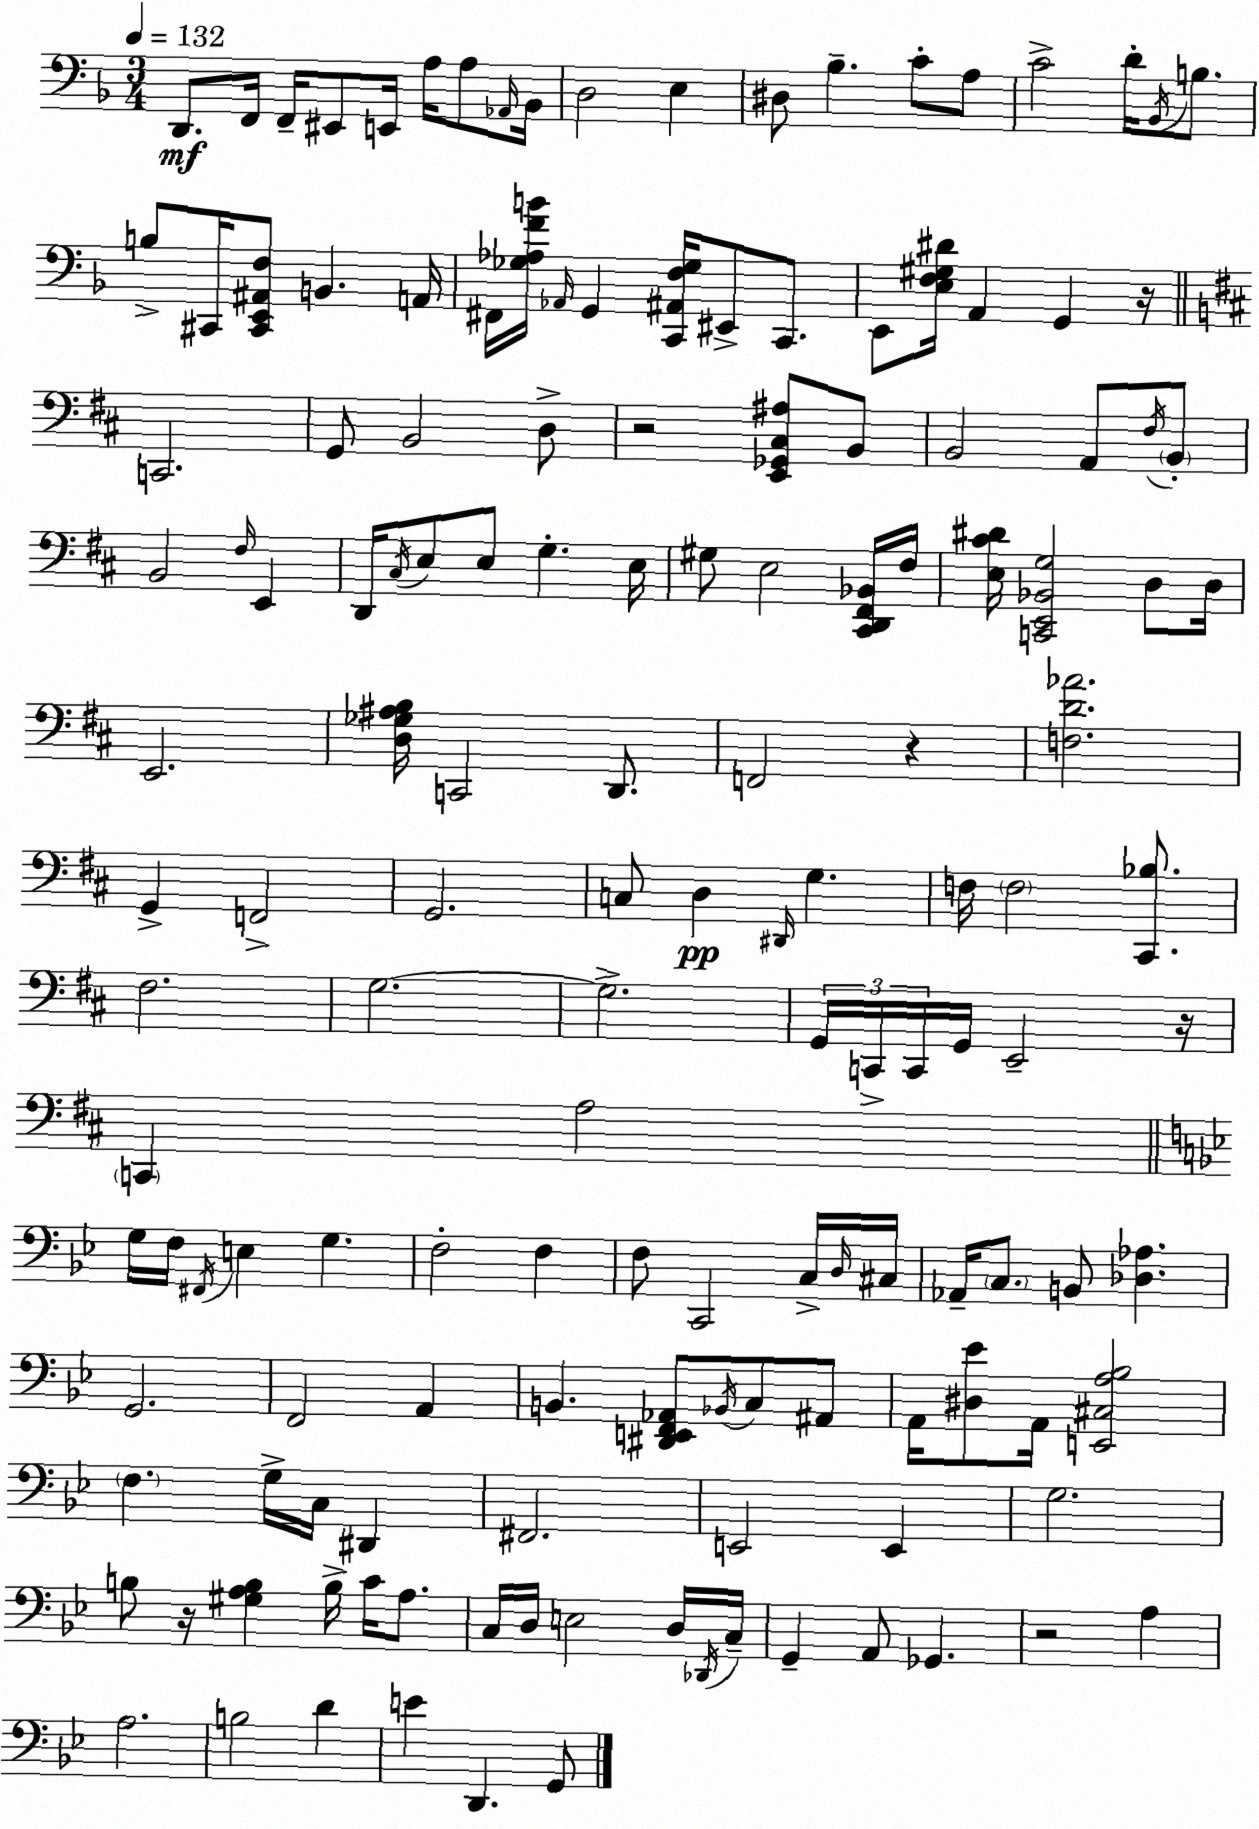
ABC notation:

X:1
T:
M:3/4
L:1/8
Q:1/4=132
K:Dm clef=bass
!mf!D,,3/2 F,,/2 !tenuto!F,,/2 ^E,, =E,,/2 A,/2 A, {_A,,/2} B,,/2 | D,4 E,2 | ^D, !tenuto!B,3 .C A, | !accent!C4 .D/2 {/B,,/2} =B,3/2 |
!accent!=B, ^C,,/2 [^C,,E,,^A,,F,] =B,,3 =A,,/2 | ^F,,/2 [_G,_A,=F=B]/2 {_A,,/2} =G,,2 [C,,^A,,=F,_G,]/2 !accent!^E,, C,,3/2 | E,, [E,F,^G,^D]/2 A,,2 =G,,2 z/2 ||
K:D clef=bass
=C,,6 | G,, B,,4 !accent!D, | z4 [E,,_G,,C,^A,] B,, | B,,4 A,, {/F,/2} .B,, |
B,,4 {F,/2} E,,2 | D,,/2 {/C,/2} E, E, .G,3 E,/2 | ^G, E,4 [C,,D,,F,,_B,,]/2 F,/2 | [E,C^D]/2 [=C,,E,,_B,,G,]4 =D, =D,/2 |
E,,6 | [D,_G,^A,B,]/2 =C,,4 D,,3/2 | =F,,4 z2 | [=F,D_A]6 |
!accent!G,,2 !accent!=F,,4 | G,,6 | =C, !pp!D,2 {^D,,/2} G,3 | =F,/2 =F,4 [C,,_B,]3/2 |
F,6 | G,6- | !accent!G,6 | (3G,,/2 !accent!=C,,/2 =C,,/2 G,,/2 !tenuto!E,,4 z/2 |
=C,,2 A,4 ||
K:Gm clef=bass
G,/2 F,/2 {/^F,,/2} =E,2 G,3 | .F,4 F,2 | F, C,,4 !accent!C,/2 {D,/2} ^C,/2 | !tenuto!_A,,/2 C,3/2 =B,, [_D,_A,]3 |
G,,6 | F,,4 A,,2 | =B,,3 [^D,,=E,,F,,_A,,] {/_B,,/2} C, ^A,, | A,,/2 [^D,E] A,,/2 [=E,,^C,A,B,]4 |
F,3 !accent!G,/2 C,/2 ^D,,2 | ^F,,6 | =E,,4 =E,,2 | G,6 |
=B, z/2 [^G,A,=B,]2 !accent!=B,/2 C/2 A,3/2 | C,/2 D,/2 =E,4 D,/2 {/_D,,/2} !tenuto!C,/2 | !tenuto!G,,2 A,, _G,,3 | z4 A,2 |
A,6 | =B,4 D2 | =E2 D,,3 G,, |]